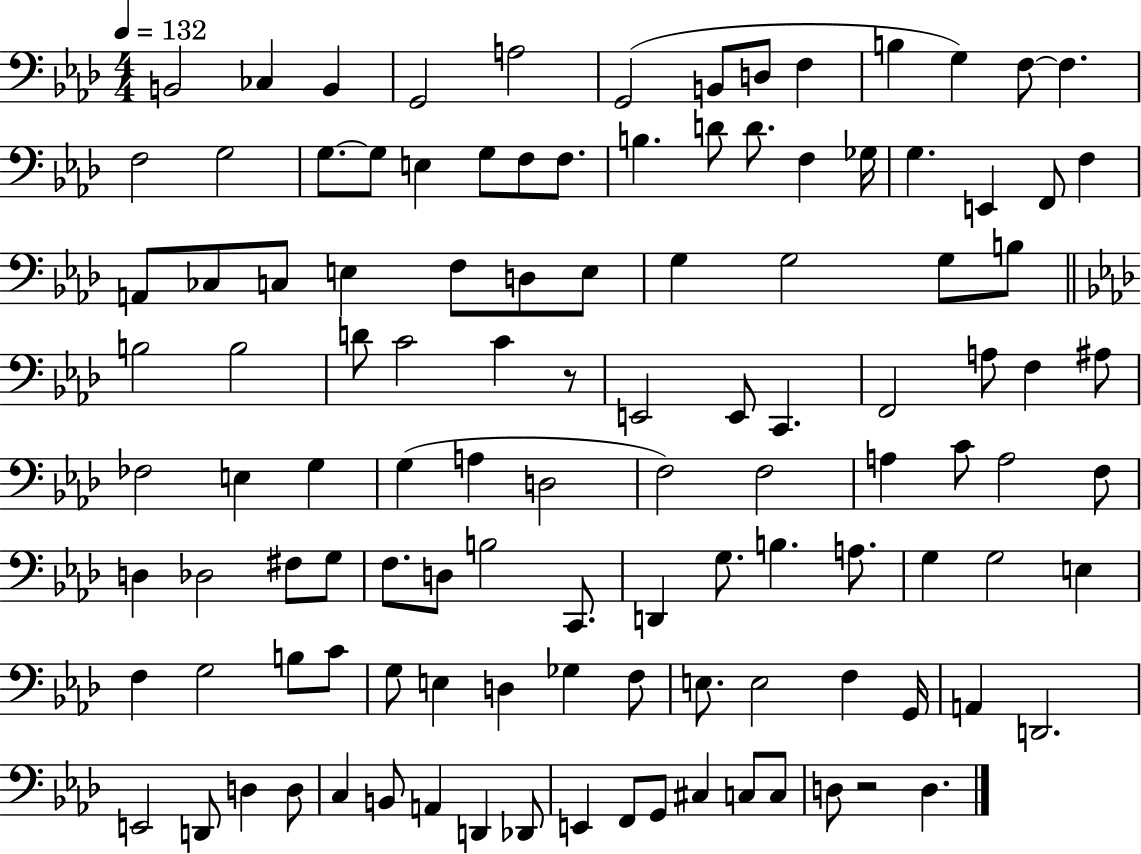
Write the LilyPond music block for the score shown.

{
  \clef bass
  \numericTimeSignature
  \time 4/4
  \key aes \major
  \tempo 4 = 132
  b,2 ces4 b,4 | g,2 a2 | g,2( b,8 d8 f4 | b4 g4) f8~ f4. | \break f2 g2 | g8.~ g8 e4 g8 f8 f8. | b4. d'8 d'8. f4 ges16 | g4. e,4 f,8 f4 | \break a,8 ces8 c8 e4 f8 d8 e8 | g4 g2 g8 b8 | \bar "||" \break \key f \minor b2 b2 | d'8 c'2 c'4 r8 | e,2 e,8 c,4. | f,2 a8 f4 ais8 | \break fes2 e4 g4 | g4( a4 d2 | f2) f2 | a4 c'8 a2 f8 | \break d4 des2 fis8 g8 | f8. d8 b2 c,8. | d,4 g8. b4. a8. | g4 g2 e4 | \break f4 g2 b8 c'8 | g8 e4 d4 ges4 f8 | e8. e2 f4 g,16 | a,4 d,2. | \break e,2 d,8 d4 d8 | c4 b,8 a,4 d,4 des,8 | e,4 f,8 g,8 cis4 c8 c8 | d8 r2 d4. | \break \bar "|."
}